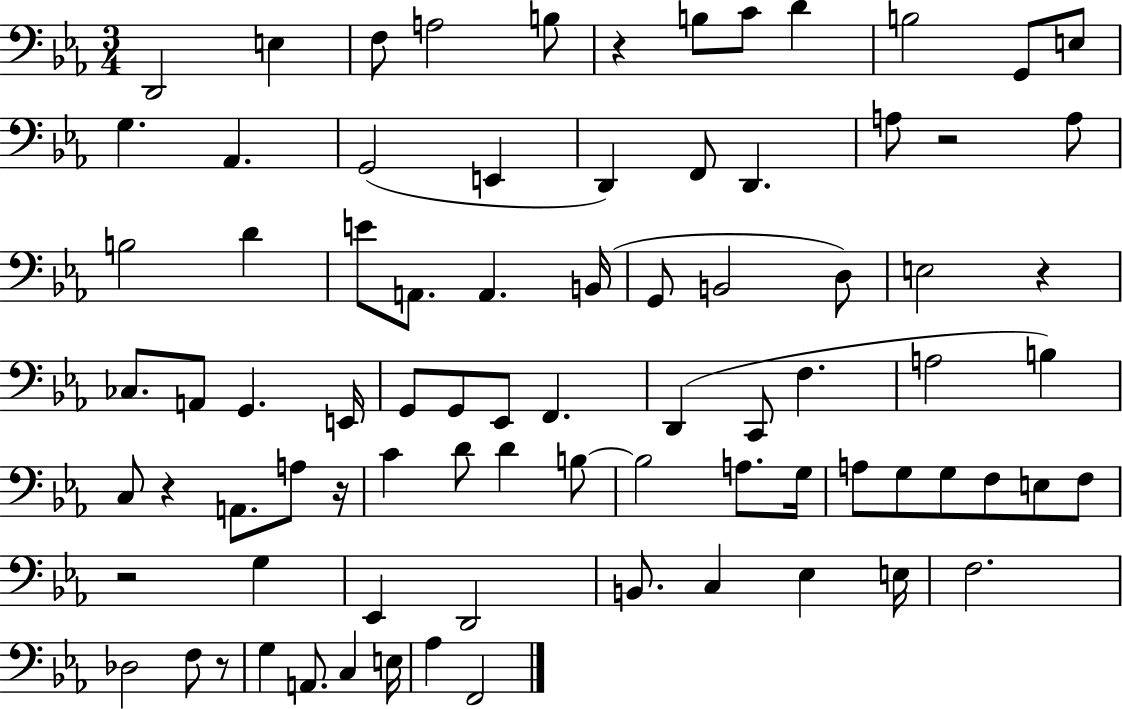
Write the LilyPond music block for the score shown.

{
  \clef bass
  \numericTimeSignature
  \time 3/4
  \key ees \major
  d,2 e4 | f8 a2 b8 | r4 b8 c'8 d'4 | b2 g,8 e8 | \break g4. aes,4. | g,2( e,4 | d,4) f,8 d,4. | a8 r2 a8 | \break b2 d'4 | e'8 a,8. a,4. b,16( | g,8 b,2 d8) | e2 r4 | \break ces8. a,8 g,4. e,16 | g,8 g,8 ees,8 f,4. | d,4( c,8 f4. | a2 b4) | \break c8 r4 a,8. a8 r16 | c'4 d'8 d'4 b8~ | b2 a8. g16 | a8 g8 g8 f8 e8 f8 | \break r2 g4 | ees,4 d,2 | b,8. c4 ees4 e16 | f2. | \break des2 f8 r8 | g4 a,8. c4 e16 | aes4 f,2 | \bar "|."
}